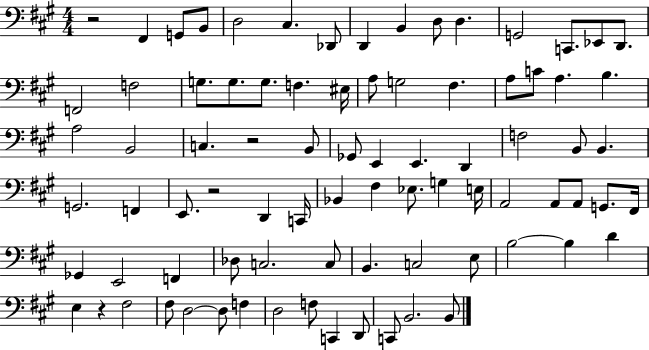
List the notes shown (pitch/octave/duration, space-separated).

R/h F#2/q G2/e B2/e D3/h C#3/q. Db2/e D2/q B2/q D3/e D3/q. G2/h C2/e. Eb2/e D2/e. F2/h F3/h G3/e. G3/e. G3/e. F3/q. E#3/s A3/e G3/h F#3/q. A3/e C4/e A3/q. B3/q. A3/h B2/h C3/q. R/h B2/e Gb2/e E2/q E2/q. D2/q F3/h B2/e B2/q. G2/h. F2/q E2/e. R/h D2/q C2/s Bb2/q F#3/q Eb3/e. G3/q E3/s A2/h A2/e A2/e G2/e. F#2/s Gb2/q E2/h F2/q Db3/e C3/h. C3/e B2/q. C3/h E3/e B3/h B3/q D4/q E3/q R/q F#3/h F#3/e D3/h D3/e F3/q D3/h F3/e C2/q D2/e C2/e B2/h. B2/e